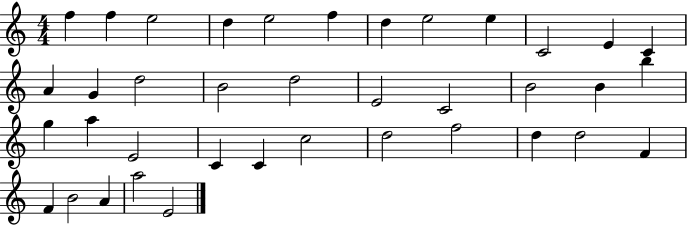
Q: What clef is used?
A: treble